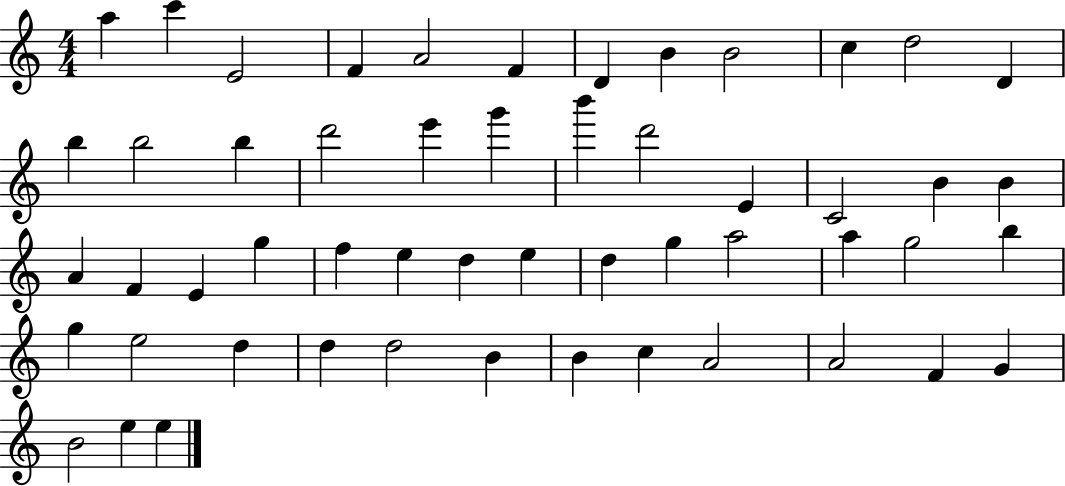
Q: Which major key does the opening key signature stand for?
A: C major